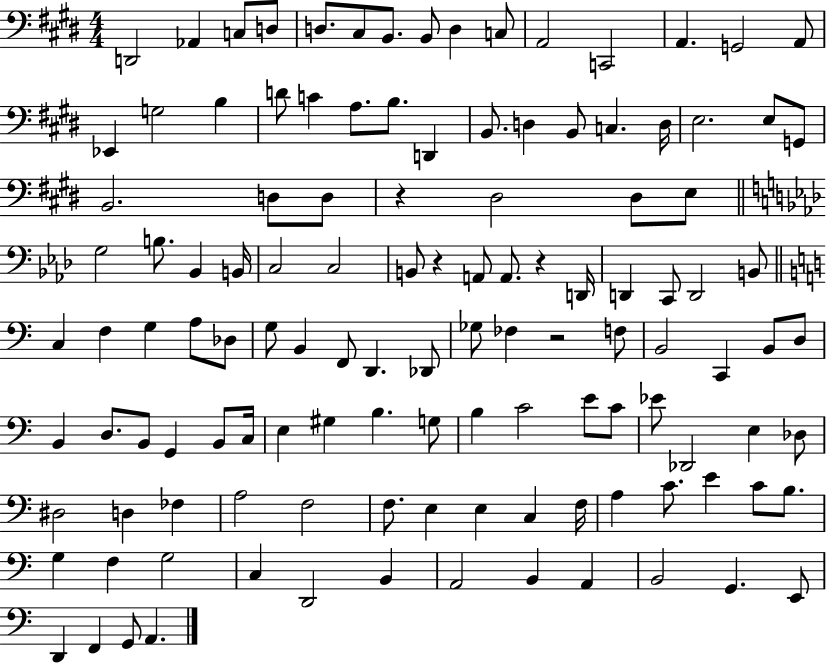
D2/h Ab2/q C3/e D3/e D3/e. C#3/e B2/e. B2/e D3/q C3/e A2/h C2/h A2/q. G2/h A2/e Eb2/q G3/h B3/q D4/e C4/q A3/e. B3/e. D2/q B2/e. D3/q B2/e C3/q. D3/s E3/h. E3/e G2/e B2/h. D3/e D3/e R/q D#3/h D#3/e E3/e G3/h B3/e. Bb2/q B2/s C3/h C3/h B2/e R/q A2/e A2/e. R/q D2/s D2/q C2/e D2/h B2/e C3/q F3/q G3/q A3/e Db3/e G3/e B2/q F2/e D2/q. Db2/e Gb3/e Fb3/q R/h F3/e B2/h C2/q B2/e D3/e B2/q D3/e. B2/e G2/q B2/e C3/s E3/q G#3/q B3/q. G3/e B3/q C4/h E4/e C4/e Eb4/e Db2/h E3/q Db3/e D#3/h D3/q Fb3/q A3/h F3/h F3/e. E3/q E3/q C3/q F3/s A3/q C4/e. E4/q C4/e B3/e. G3/q F3/q G3/h C3/q D2/h B2/q A2/h B2/q A2/q B2/h G2/q. E2/e D2/q F2/q G2/e A2/q.